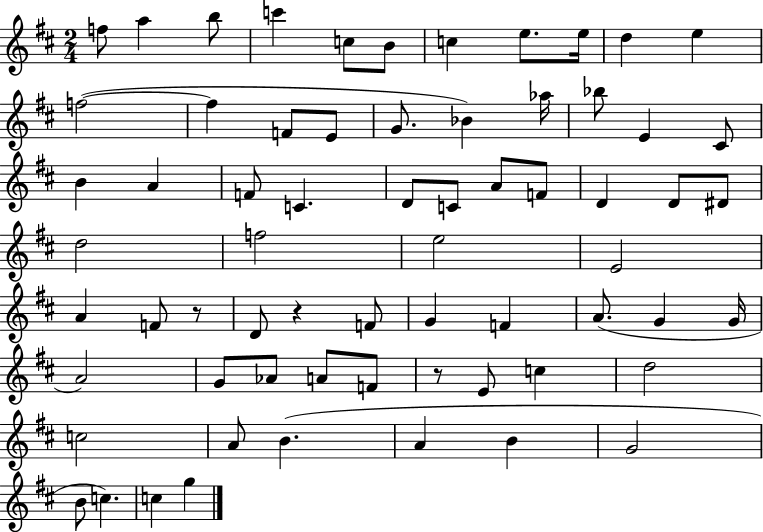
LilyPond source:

{
  \clef treble
  \numericTimeSignature
  \time 2/4
  \key d \major
  f''8 a''4 b''8 | c'''4 c''8 b'8 | c''4 e''8. e''16 | d''4 e''4 | \break f''2~( | f''4 f'8 e'8 | g'8. bes'4) aes''16 | bes''8 e'4 cis'8 | \break b'4 a'4 | f'8 c'4. | d'8 c'8 a'8 f'8 | d'4 d'8 dis'8 | \break d''2 | f''2 | e''2 | e'2 | \break a'4 f'8 r8 | d'8 r4 f'8 | g'4 f'4 | a'8.( g'4 g'16 | \break a'2) | g'8 aes'8 a'8 f'8 | r8 e'8 c''4 | d''2 | \break c''2 | a'8 b'4.( | a'4 b'4 | g'2 | \break b'8 c''4.) | c''4 g''4 | \bar "|."
}